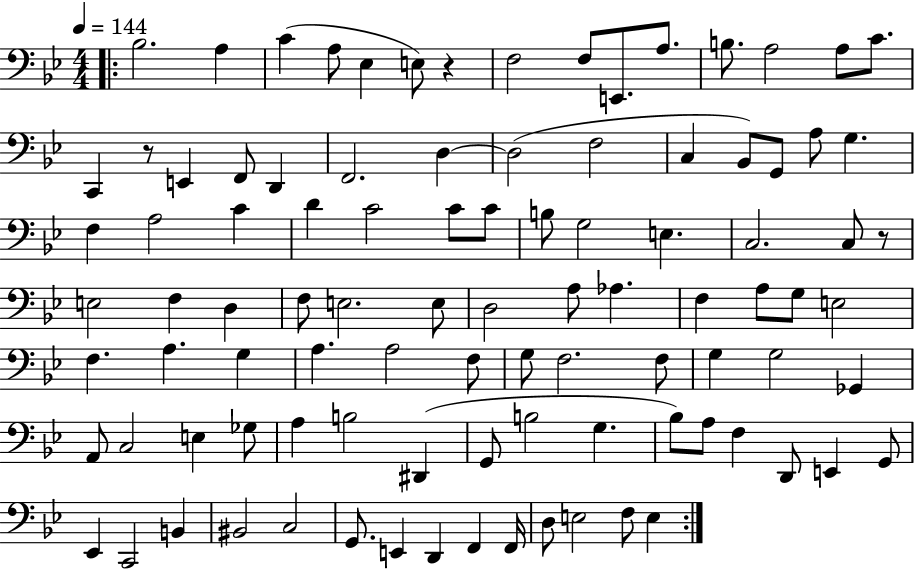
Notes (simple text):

Bb3/h. A3/q C4/q A3/e Eb3/q E3/e R/q F3/h F3/e E2/e. A3/e. B3/e. A3/h A3/e C4/e. C2/q R/e E2/q F2/e D2/q F2/h. D3/q D3/h F3/h C3/q Bb2/e G2/e A3/e G3/q. F3/q A3/h C4/q D4/q C4/h C4/e C4/e B3/e G3/h E3/q. C3/h. C3/e R/e E3/h F3/q D3/q F3/e E3/h. E3/e D3/h A3/e Ab3/q. F3/q A3/e G3/e E3/h F3/q. A3/q. G3/q A3/q. A3/h F3/e G3/e F3/h. F3/e G3/q G3/h Gb2/q A2/e C3/h E3/q Gb3/e A3/q B3/h D#2/q G2/e B3/h G3/q. Bb3/e A3/e F3/q D2/e E2/q G2/e Eb2/q C2/h B2/q B#2/h C3/h G2/e. E2/q D2/q F2/q F2/s D3/e E3/h F3/e E3/q